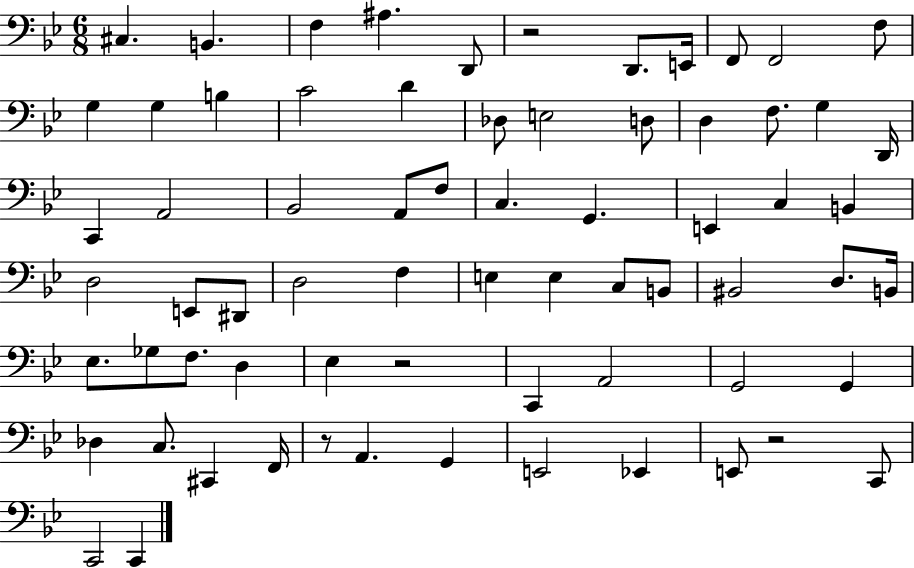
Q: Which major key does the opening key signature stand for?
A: Bb major